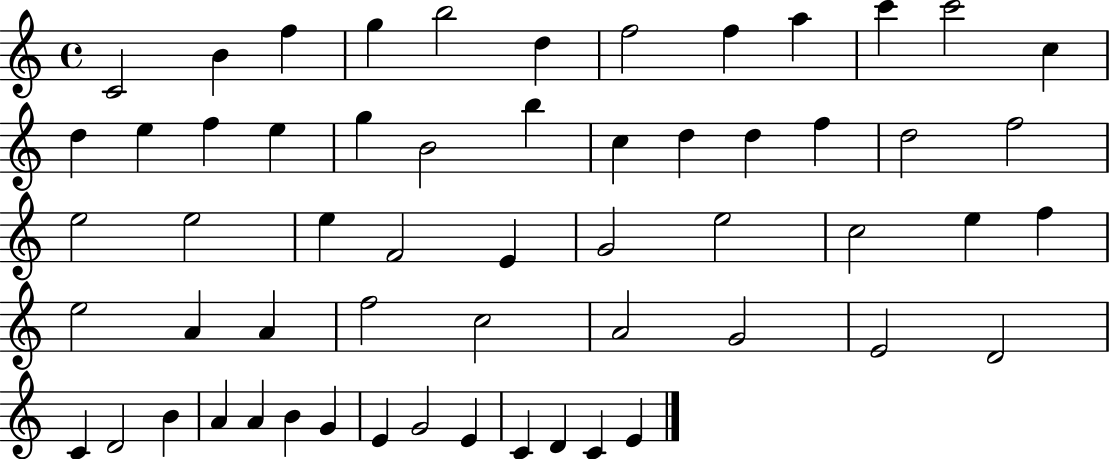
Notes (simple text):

C4/h B4/q F5/q G5/q B5/h D5/q F5/h F5/q A5/q C6/q C6/h C5/q D5/q E5/q F5/q E5/q G5/q B4/h B5/q C5/q D5/q D5/q F5/q D5/h F5/h E5/h E5/h E5/q F4/h E4/q G4/h E5/h C5/h E5/q F5/q E5/h A4/q A4/q F5/h C5/h A4/h G4/h E4/h D4/h C4/q D4/h B4/q A4/q A4/q B4/q G4/q E4/q G4/h E4/q C4/q D4/q C4/q E4/q